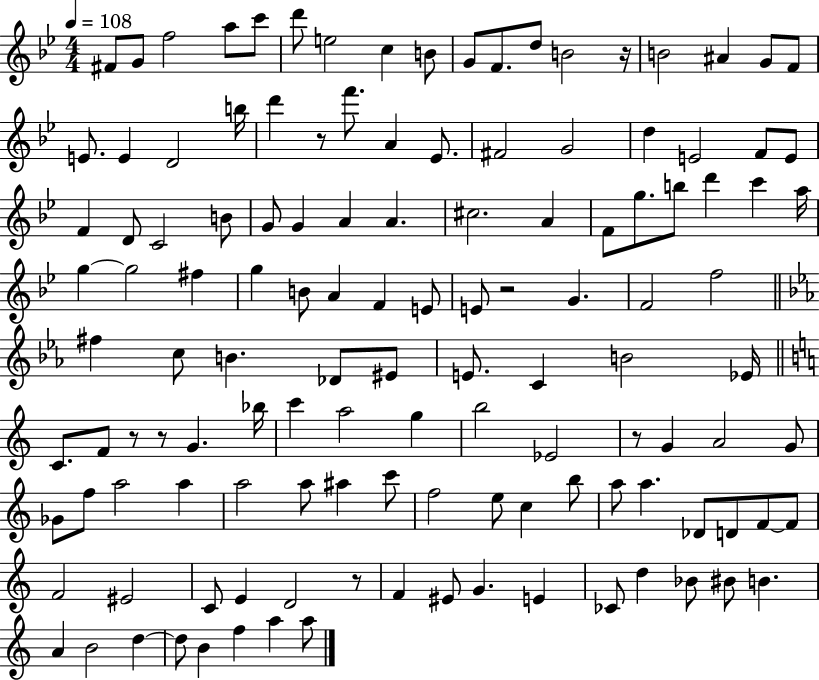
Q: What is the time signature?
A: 4/4